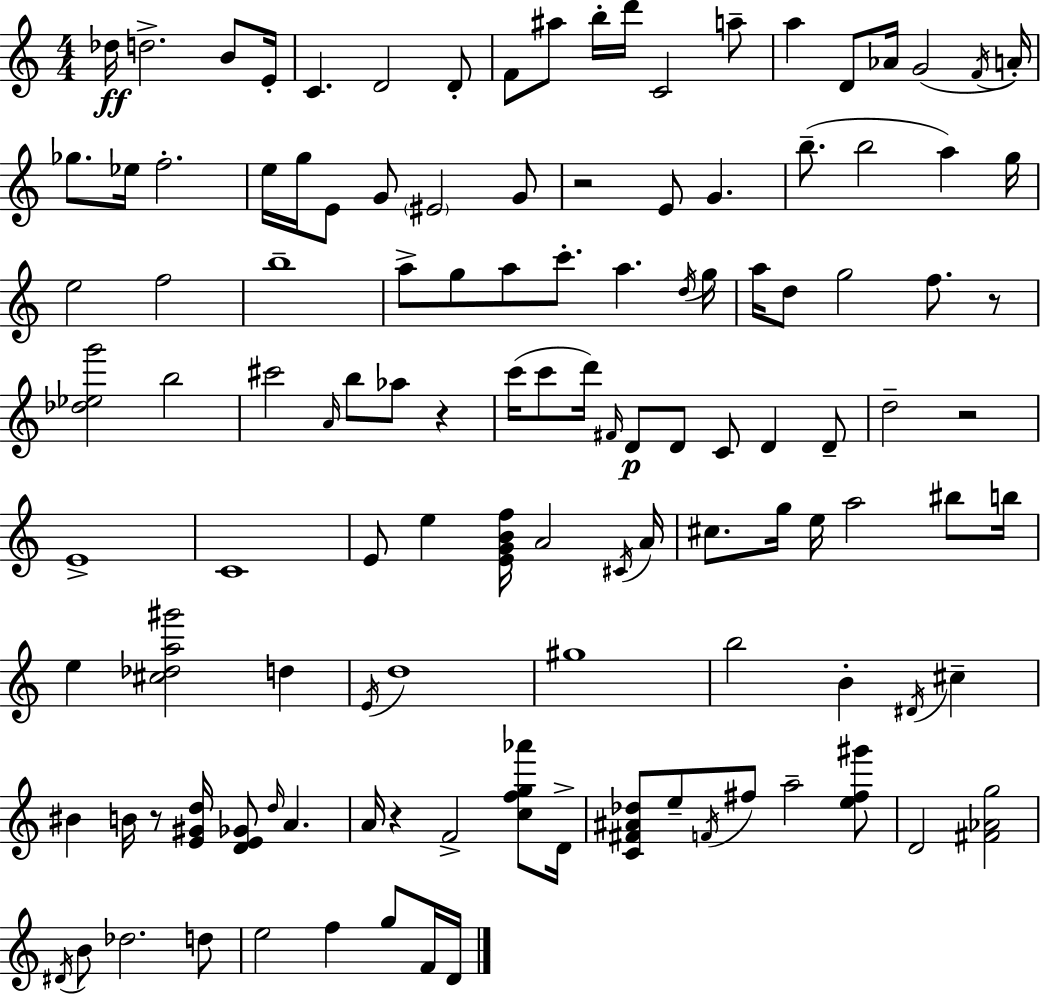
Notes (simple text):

Db5/s D5/h. B4/e E4/s C4/q. D4/h D4/e F4/e A#5/e B5/s D6/s C4/h A5/e A5/q D4/e Ab4/s G4/h {F4/s} A4/s Gb5/e. Eb5/s F5/h. E5/s G5/s E4/e G4/e E#4/h G4/e R/h E4/e G4/q. B5/e. B5/h A5/q G5/s E5/h F5/h B5/w A5/e G5/e A5/e C6/e. A5/q. {D5/s} G5/s A5/s D5/e G5/h F5/e. R/e [Db5,Eb5,G6]/h B5/h C#6/h {A4/s} B5/e Ab5/e R/q C6/s C6/e D6/s {F#4/s} D4/e D4/e C4/e D4/q D4/e D5/h R/h E4/w C4/w E4/e E5/q [E4,G4,B4,F5]/s A4/h {C#4/s} A4/s C#5/e. G5/s E5/s A5/h B#5/e B5/s E5/q [C#5,Db5,A5,G#6]/h D5/q {E4/s} D5/w G#5/w B5/h B4/q {D#4/s} C#5/q B#4/q B4/s R/e [E4,G#4,D5]/s [D4,E4,Gb4]/e {D5/s} A4/q. A4/s R/q F4/h [C5,F5,G5,Ab6]/e D4/s [C4,F#4,A#4,Db5]/e E5/e {F4/s} F#5/e A5/h [E5,F#5,G#6]/e D4/h [F#4,Ab4,G5]/h {D#4/s} B4/e Db5/h. D5/e E5/h F5/q G5/e F4/s D4/s